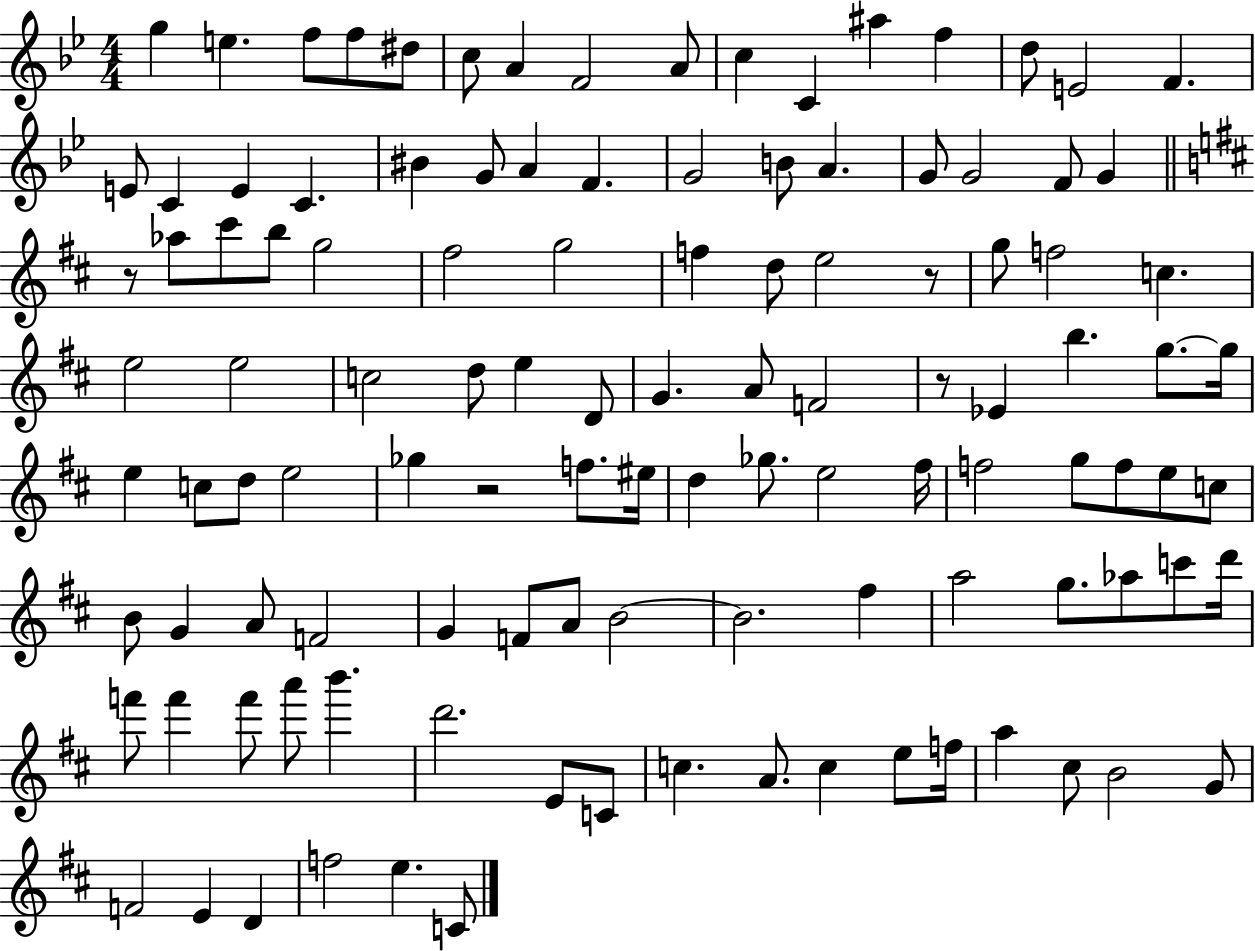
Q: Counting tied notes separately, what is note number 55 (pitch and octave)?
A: G5